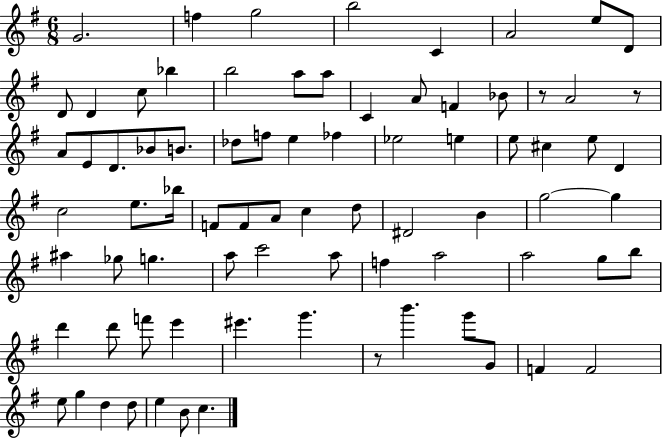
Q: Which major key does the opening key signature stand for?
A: G major